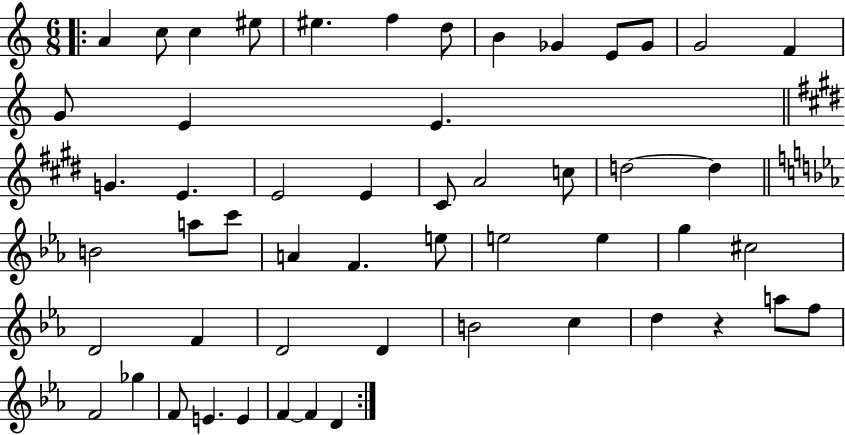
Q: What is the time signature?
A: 6/8